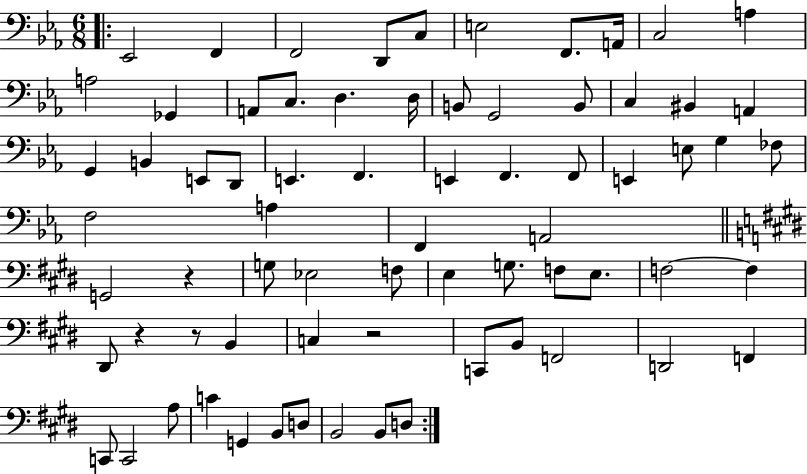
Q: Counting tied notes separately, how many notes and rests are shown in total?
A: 71